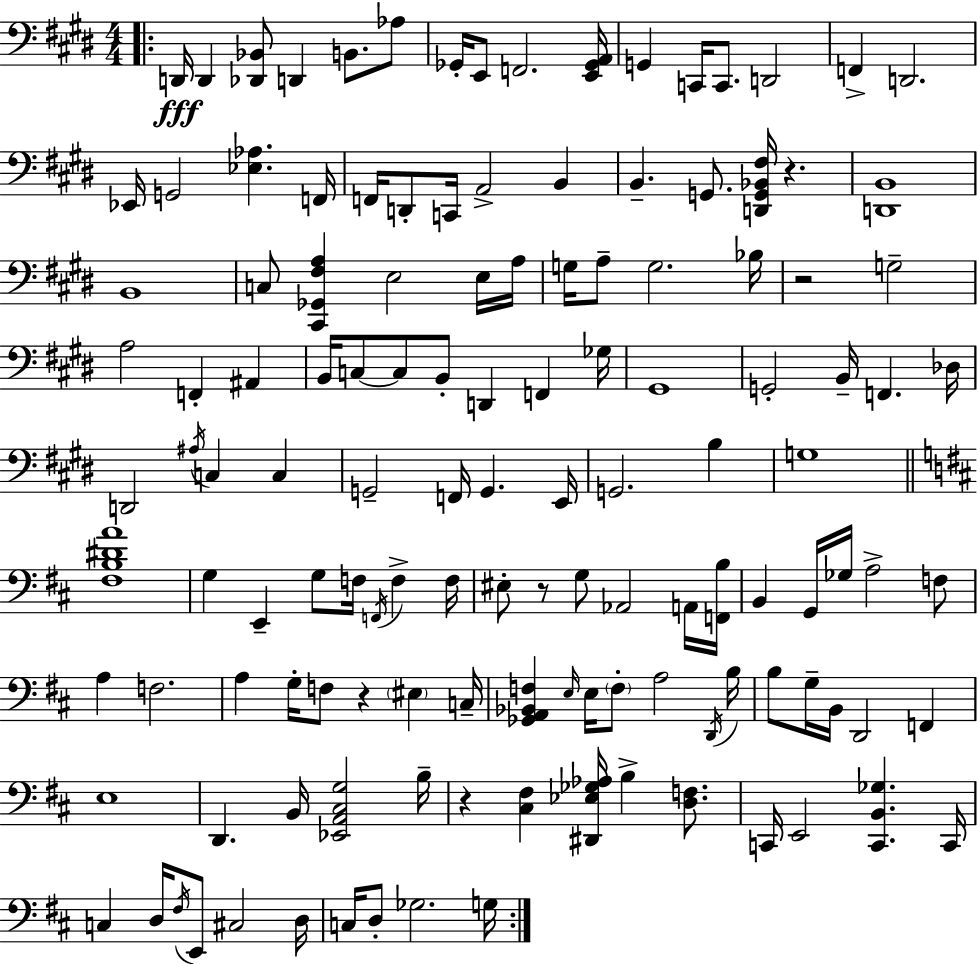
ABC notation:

X:1
T:
M:4/4
L:1/8
K:E clef=bass
|: !fff!=D,,/2 =D,,2 [_D,,_B,,] =D,,2 =B,,3/2 _A, | ._G,,/2 E,, =F,,6 [E,,_G,,A,,]/2 | =G,,2 =C,,/2 =C,,3/2 =D,,4 | !accent!=F,,2 =D,,6 |
_E,,/2 =G,,4 [_E,_A,]3 =F,,/2 | =F,,/2 .=D,, =C,,/2 !accent!A,,4 B,,2 | !tenuto!B,,3 =G,,3/2 [=D,,=G,,_B,,F,]/2 z3 | [=D,,B,,]8 |
B,,8 | =C, [^C,,_G,,F,A,]2 E,4 E,/2 A,/2 | =G,/2 !tenuto!A, =G,6 _B,/2 | z4 !tenuto!=G,4 |
A,4 .=F,,2 ^A,,2 | B,,/2 =C,- =C, .B,, =D,,2 =F,,2 _G,/2 | G,,8 | .=G,,4 !tenuto!B,,/2 =F,,3 _D,/2 |
=D,,4 {/^A,/2} =C,2 =C,2 | !tenuto!=G,,4 =F,,/2 =G,,3 E,,/2 | =G,,6 B,2 | =G,8 ||
K:Bm clef=bass
[F,B,^DA]8 | G,2 !tenuto!E,,2 G, =F,/2 {/=F,,/2} !accent!=F,2 =F,/2 | .^E, z G, _A,,4 =A,,/2 [=F,,B,]/2 | B,,2 G,,/2 _G,/2 !accent!A,4 =F, |
A,2 =F,6 | A,2 .G,/2 =F, z2 ^E,2 !tenuto!=C,/2 | [_G,,A,,_B,,=F,]2 {E,/2} E,/2 .=F, A,4 {/D,,/2} =B,/2 | B, !tenuto!G,/2 B,,/2 D,,4 =F,,2 |
E,8 | D,,3 B,,/2 [_E,,A,,C,G,]4 !tenuto!B,/2 | z2 [C,F,]2 [^D,,_E,_G,_A,]/2 !accent!B,2 [=D,=F,]3/2 | =C,,/2 E,,4 [=C,,B,,_G,]3 =C,,/2 |
=C,2 D,/2 {/F,/2} E,, ^C,4 D,/2 | =C,/2 .D, _G,6 =G,/2 :|